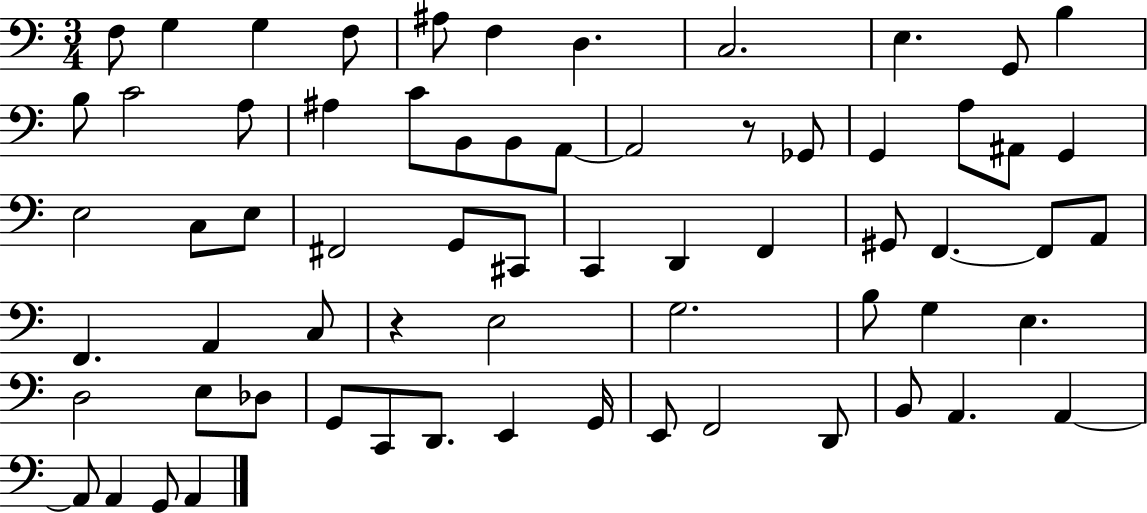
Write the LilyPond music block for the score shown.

{
  \clef bass
  \numericTimeSignature
  \time 3/4
  \key c \major
  f8 g4 g4 f8 | ais8 f4 d4. | c2. | e4. g,8 b4 | \break b8 c'2 a8 | ais4 c'8 b,8 b,8 a,8~ | a,2 r8 ges,8 | g,4 a8 ais,8 g,4 | \break e2 c8 e8 | fis,2 g,8 cis,8 | c,4 d,4 f,4 | gis,8 f,4.~ f,8 a,8 | \break f,4. a,4 c8 | r4 e2 | g2. | b8 g4 e4. | \break d2 e8 des8 | g,8 c,8 d,8. e,4 g,16 | e,8 f,2 d,8 | b,8 a,4. a,4~ | \break a,8 a,4 g,8 a,4 | \bar "|."
}